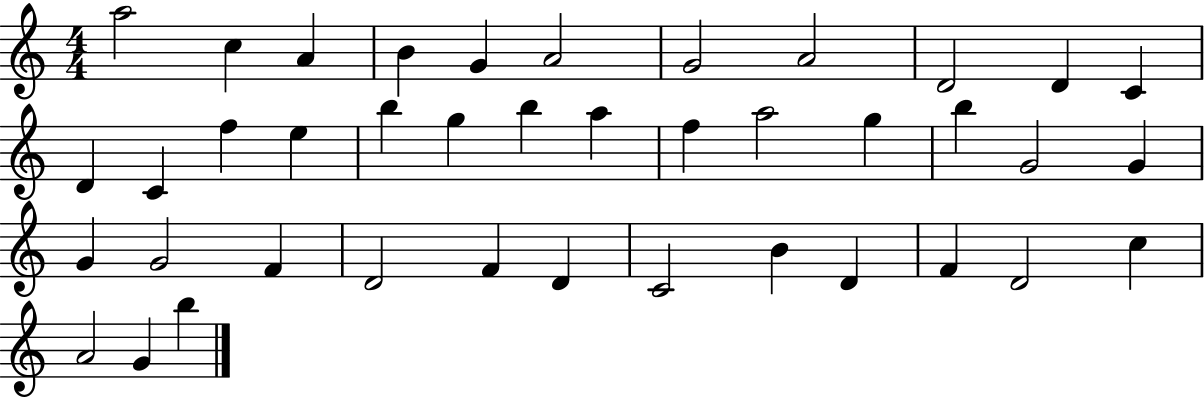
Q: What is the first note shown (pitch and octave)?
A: A5